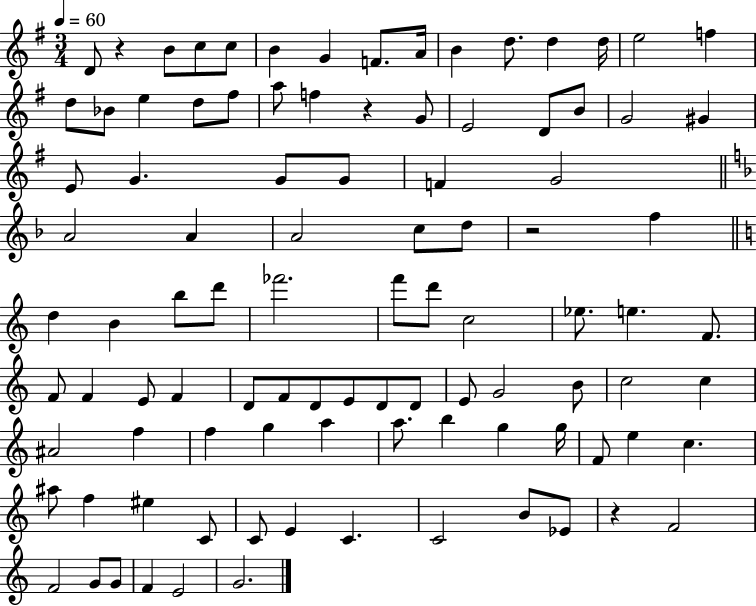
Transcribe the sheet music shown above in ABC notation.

X:1
T:
M:3/4
L:1/8
Q:1/4=60
K:G
D z2 B c c | B2 G2 =F3/2 A/2 | B2 d3/2 d2 d/2 | e4 =f2 |
d _B e2 d f | a =f2 z2 G | E4 D B | G4 ^G2 |
E G3 G G | =F2 G4 ||
K:Dm
A4 A2 | A4 c d | z4 f2 ||
K:Am
d2 B2 b d' | _f'6 | f' d' c4 | _e3/2 =e3 F3/2 |
F F2 E F2 | D F D E D D | E G4 B | c4 c2 |
^A4 f2 | f2 g2 a2 | a3/2 b2 g2 g/2 | F e2 c3 |
^a f2 ^e2 C | C E2 C3 | C4 B _E | z2 F4 |
F4 G G | F2 E4 | G6 |]